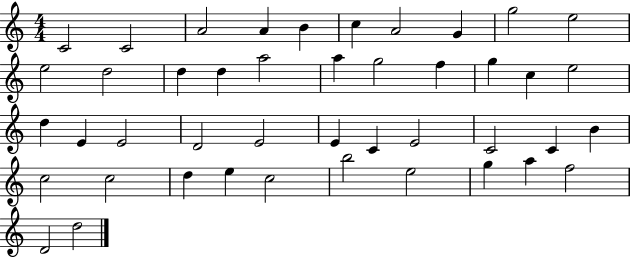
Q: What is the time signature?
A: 4/4